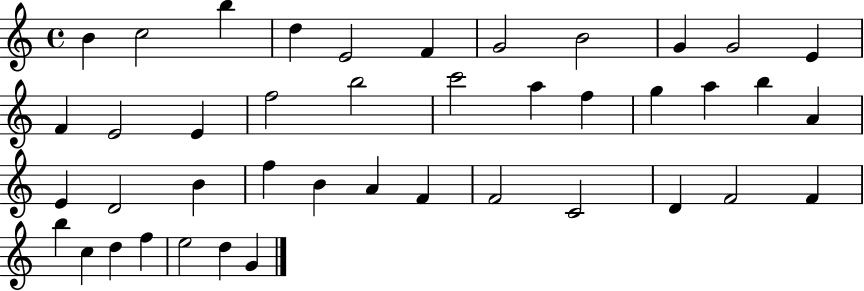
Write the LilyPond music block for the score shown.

{
  \clef treble
  \time 4/4
  \defaultTimeSignature
  \key c \major
  b'4 c''2 b''4 | d''4 e'2 f'4 | g'2 b'2 | g'4 g'2 e'4 | \break f'4 e'2 e'4 | f''2 b''2 | c'''2 a''4 f''4 | g''4 a''4 b''4 a'4 | \break e'4 d'2 b'4 | f''4 b'4 a'4 f'4 | f'2 c'2 | d'4 f'2 f'4 | \break b''4 c''4 d''4 f''4 | e''2 d''4 g'4 | \bar "|."
}